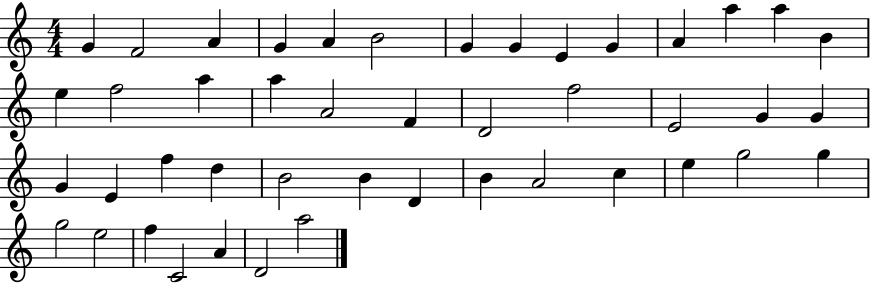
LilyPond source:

{
  \clef treble
  \numericTimeSignature
  \time 4/4
  \key c \major
  g'4 f'2 a'4 | g'4 a'4 b'2 | g'4 g'4 e'4 g'4 | a'4 a''4 a''4 b'4 | \break e''4 f''2 a''4 | a''4 a'2 f'4 | d'2 f''2 | e'2 g'4 g'4 | \break g'4 e'4 f''4 d''4 | b'2 b'4 d'4 | b'4 a'2 c''4 | e''4 g''2 g''4 | \break g''2 e''2 | f''4 c'2 a'4 | d'2 a''2 | \bar "|."
}